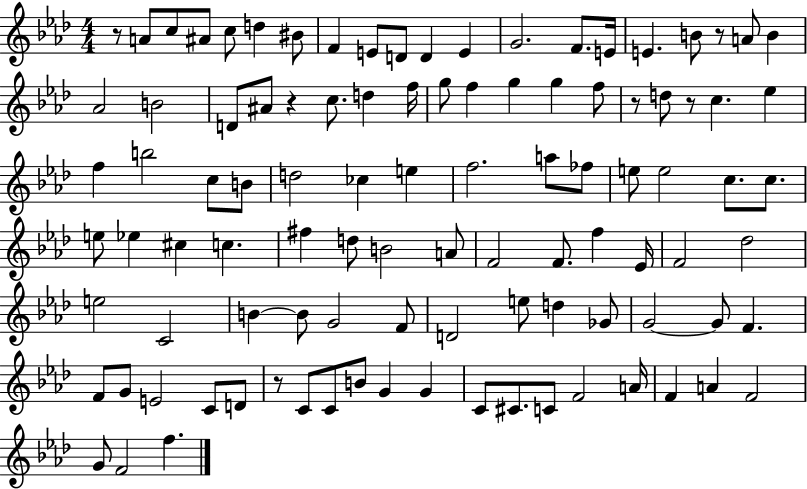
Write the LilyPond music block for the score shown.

{
  \clef treble
  \numericTimeSignature
  \time 4/4
  \key aes \major
  r8 a'8 c''8 ais'8 c''8 d''4 bis'8 | f'4 e'8 d'8 d'4 e'4 | g'2. f'8. e'16 | e'4. b'8 r8 a'8 b'4 | \break aes'2 b'2 | d'8 ais'8 r4 c''8. d''4 f''16 | g''8 f''4 g''4 g''4 f''8 | r8 d''8 r8 c''4. ees''4 | \break f''4 b''2 c''8 b'8 | d''2 ces''4 e''4 | f''2. a''8 fes''8 | e''8 e''2 c''8. c''8. | \break e''8 ees''4 cis''4 c''4. | fis''4 d''8 b'2 a'8 | f'2 f'8. f''4 ees'16 | f'2 des''2 | \break e''2 c'2 | b'4~ b'8 g'2 f'8 | d'2 e''8 d''4 ges'8 | g'2~ g'8 f'4. | \break f'8 g'8 e'2 c'8 d'8 | r8 c'8 c'8 b'8 g'4 g'4 | c'8 cis'8. c'8 f'2 a'16 | f'4 a'4 f'2 | \break g'8 f'2 f''4. | \bar "|."
}